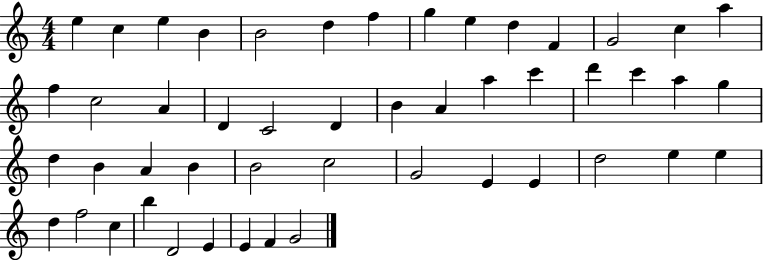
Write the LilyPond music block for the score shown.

{
  \clef treble
  \numericTimeSignature
  \time 4/4
  \key c \major
  e''4 c''4 e''4 b'4 | b'2 d''4 f''4 | g''4 e''4 d''4 f'4 | g'2 c''4 a''4 | \break f''4 c''2 a'4 | d'4 c'2 d'4 | b'4 a'4 a''4 c'''4 | d'''4 c'''4 a''4 g''4 | \break d''4 b'4 a'4 b'4 | b'2 c''2 | g'2 e'4 e'4 | d''2 e''4 e''4 | \break d''4 f''2 c''4 | b''4 d'2 e'4 | e'4 f'4 g'2 | \bar "|."
}